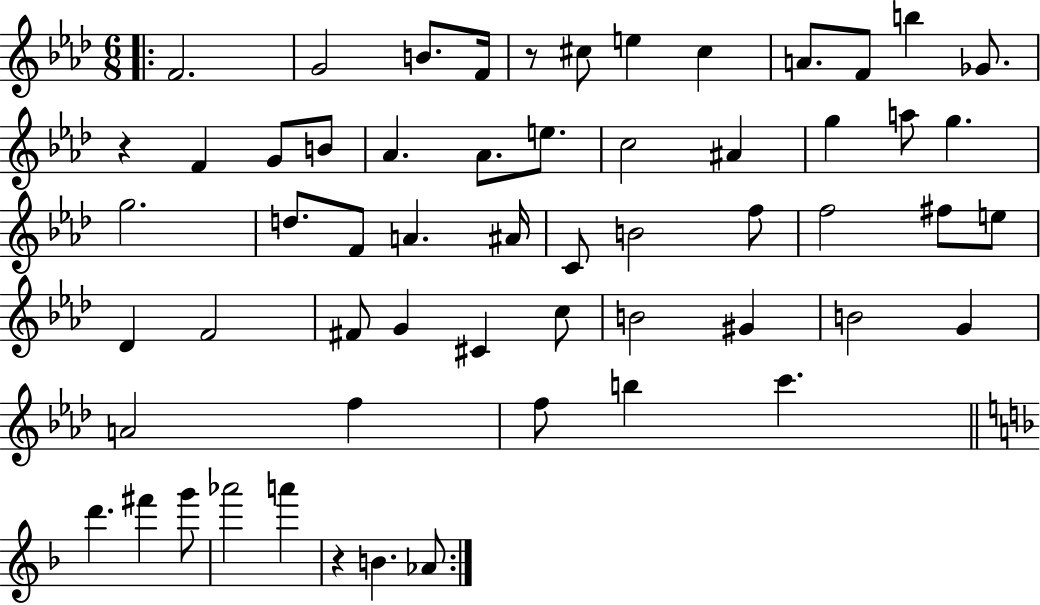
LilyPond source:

{
  \clef treble
  \numericTimeSignature
  \time 6/8
  \key aes \major
  \repeat volta 2 { \bar ".|:" f'2. | g'2 b'8. f'16 | r8 cis''8 e''4 cis''4 | a'8. f'8 b''4 ges'8. | \break r4 f'4 g'8 b'8 | aes'4. aes'8. e''8. | c''2 ais'4 | g''4 a''8 g''4. | \break g''2. | d''8. f'8 a'4. ais'16 | c'8 b'2 f''8 | f''2 fis''8 e''8 | \break des'4 f'2 | fis'8 g'4 cis'4 c''8 | b'2 gis'4 | b'2 g'4 | \break a'2 f''4 | f''8 b''4 c'''4. | \bar "||" \break \key d \minor d'''4. fis'''4 g'''8 | aes'''2 a'''4 | r4 b'4. aes'8 | }
}